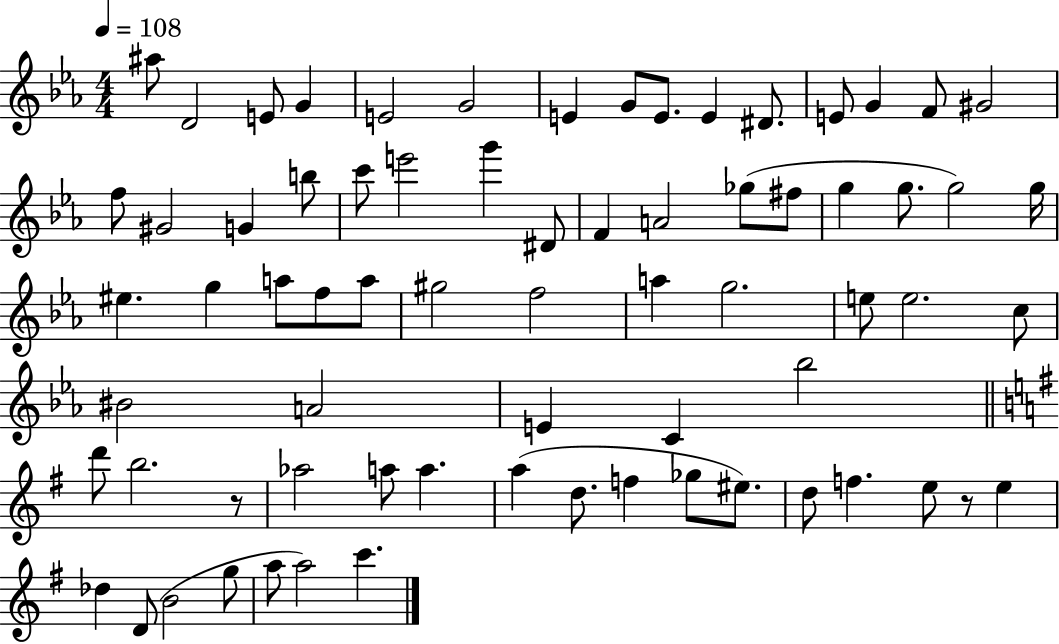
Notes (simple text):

A#5/e D4/h E4/e G4/q E4/h G4/h E4/q G4/e E4/e. E4/q D#4/e. E4/e G4/q F4/e G#4/h F5/e G#4/h G4/q B5/e C6/e E6/h G6/q D#4/e F4/q A4/h Gb5/e F#5/e G5/q G5/e. G5/h G5/s E#5/q. G5/q A5/e F5/e A5/e G#5/h F5/h A5/q G5/h. E5/e E5/h. C5/e B#4/h A4/h E4/q C4/q Bb5/h D6/e B5/h. R/e Ab5/h A5/e A5/q. A5/q D5/e. F5/q Gb5/e E#5/e. D5/e F5/q. E5/e R/e E5/q Db5/q D4/e B4/h G5/e A5/e A5/h C6/q.